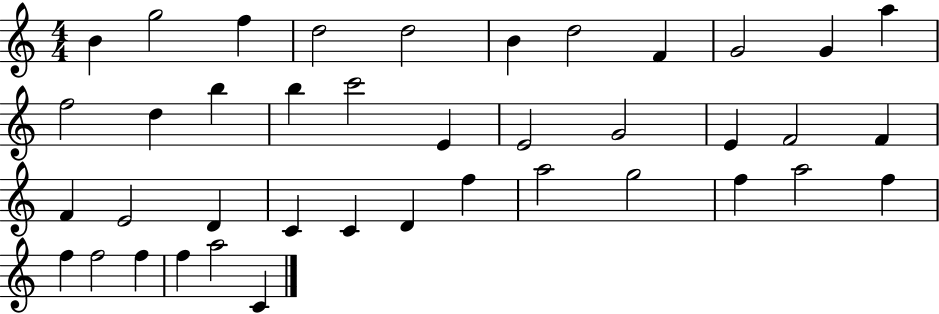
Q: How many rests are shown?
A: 0